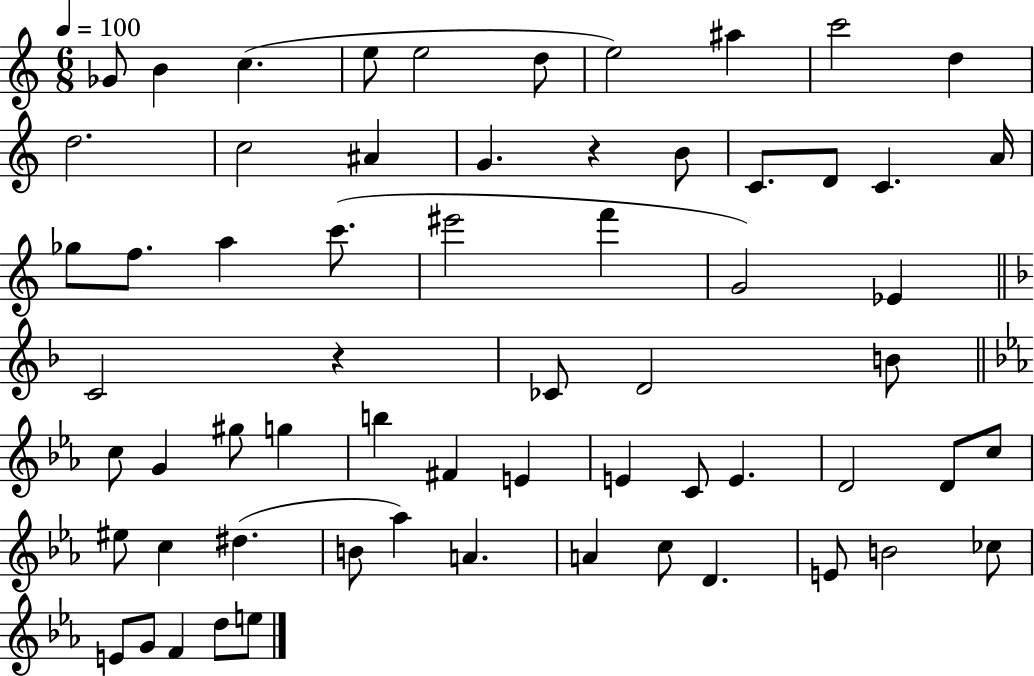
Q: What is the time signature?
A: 6/8